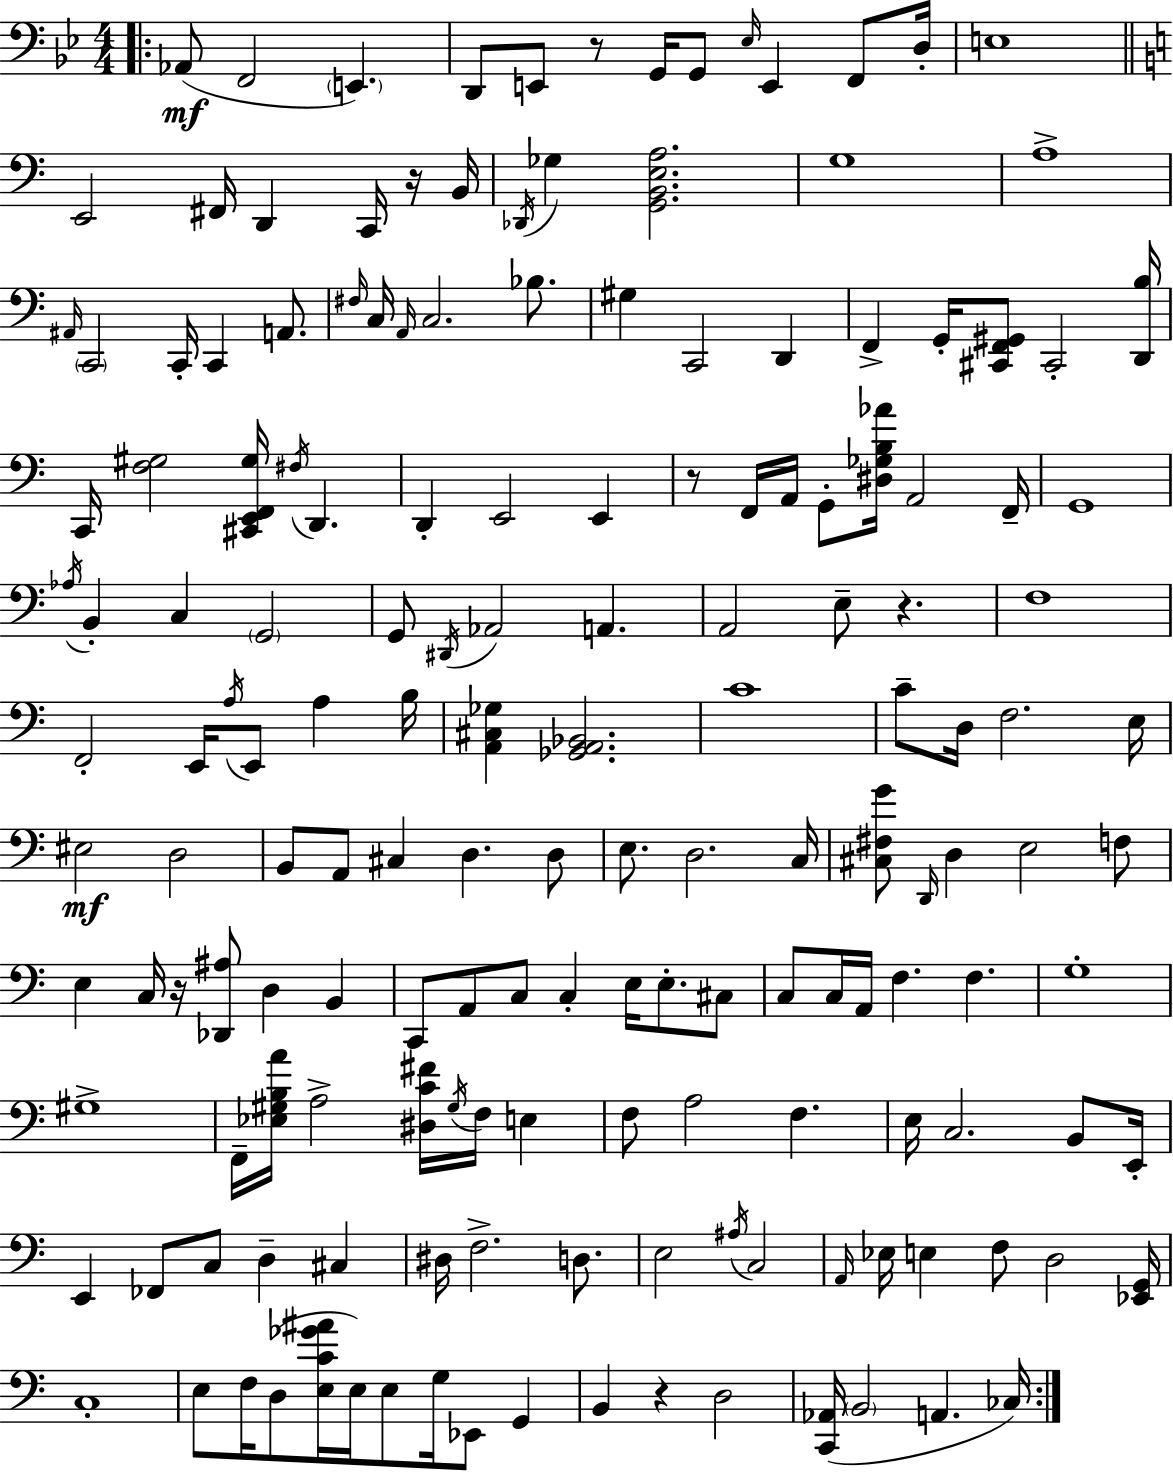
Ab2/e F2/h E2/q. D2/e E2/e R/e G2/s G2/e {Eb3/s} E2/q F2/e D3/s E3/w E2/h F#2/s D2/q C2/s R/s B2/s {Db2/s} Gb3/q [G2,B2,E3,A3]/h. G3/w A3/w {A#2/s} C2/h C2/s C2/q A2/e. {F#3/s} C3/s {A2/s} C3/h. Bb3/e. G#3/q C2/h D2/q F2/q G2/s [C#2,F2,G#2]/e C#2/h [D2,B3]/s C2/s [F3,G#3]/h [C#2,E2,F2,G#3]/s {F#3/s} D2/q. D2/q E2/h E2/q R/e F2/s A2/s G2/e [D#3,Gb3,B3,Ab4]/s A2/h F2/s G2/w {Ab3/s} B2/q C3/q G2/h G2/e {D#2/s} Ab2/h A2/q. A2/h E3/e R/q. F3/w F2/h E2/s {A3/s} E2/e A3/q B3/s [A2,C#3,Gb3]/q [Gb2,A2,Bb2]/h. C4/w C4/e D3/s F3/h. E3/s E#3/h D3/h B2/e A2/e C#3/q D3/q. D3/e E3/e. D3/h. C3/s [C#3,F#3,G4]/e {D2/s} D3/q E3/h F3/e E3/q C3/s R/s [Db2,A#3]/e D3/q B2/q C2/e A2/e C3/e C3/q E3/s E3/e. C#3/e C3/e C3/s A2/s F3/q. F3/q. G3/w G#3/w F2/s [Eb3,G#3,B3,A4]/s A3/h [D#3,C4,F#4]/s {G#3/s} F3/s E3/q F3/e A3/h F3/q. E3/s C3/h. B2/e E2/s E2/q Fb2/e C3/e D3/q C#3/q D#3/s F3/h. D3/e. E3/h {A#3/s} C3/h {A2/s} Eb3/s E3/q F3/e D3/h [Eb2,G2]/s C3/w E3/e F3/s D3/e [E3,C4,Gb4,A#4]/s E3/s E3/e G3/s Eb2/e G2/q B2/q R/q D3/h [C2,Ab2]/s B2/h A2/q. Cb3/s